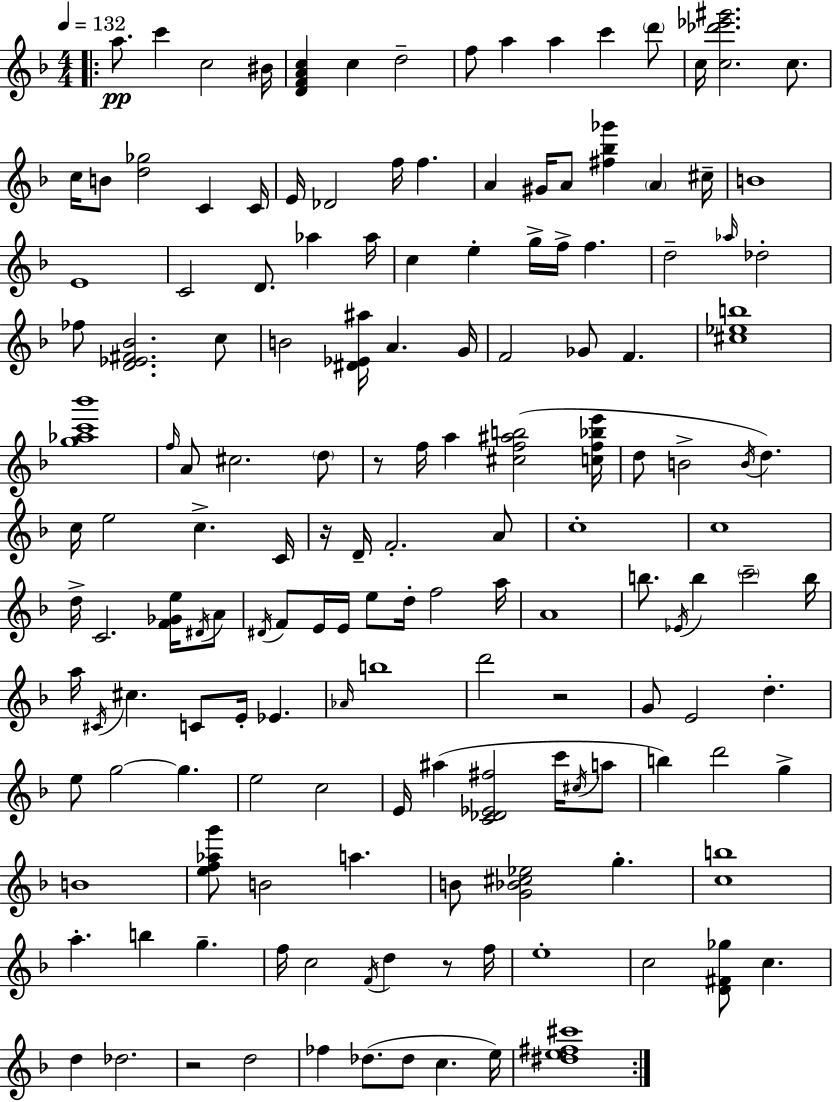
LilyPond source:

{
  \clef treble
  \numericTimeSignature
  \time 4/4
  \key f \major
  \tempo 4 = 132
  \repeat volta 2 { \bar ".|:" a''8.\pp c'''4 c''2 bis'16 | <d' f' a' c''>4 c''4 d''2-- | f''8 a''4 a''4 c'''4 \parenthesize d'''8 | c''16 <c'' des''' ees''' gis'''>2. c''8. | \break c''16 b'8 <d'' ges''>2 c'4 c'16 | e'16 des'2 f''16 f''4. | a'4 gis'16 a'8 <fis'' bes'' ges'''>4 \parenthesize a'4 cis''16-- | b'1 | \break e'1 | c'2 d'8. aes''4 aes''16 | c''4 e''4-. g''16-> f''16-> f''4. | d''2-- \grace { aes''16 } des''2-. | \break fes''8 <d' ees' fis' bes'>2. c''8 | b'2 <dis' ees' ais''>16 a'4. g'16 | f'2 ges'8 f'4. | <cis'' ees'' b''>1 | \break <g'' aes'' c''' bes'''>1 | \grace { f''16 } a'8 cis''2. \parenthesize d''8 | r8 f''16 a''4 <cis'' f'' ais'' b''>2( <c'' f'' bes'' e'''>16 | d''8 b'2-> \acciaccatura { b'16 }) d''4. | \break c''16 e''2 c''4.-> c'16 | r16 d'16-- f'2.-. a'8 | c''1-. | c''1 | \break d''16-> c'2. <f' ges' e''>16 \acciaccatura { dis'16 } a'8 | \acciaccatura { dis'16 } f'8 e'16 e'16 e''8 d''16-. f''2 a''16 | a'1 | b''8. \acciaccatura { ees'16 } b''4 \parenthesize c'''2-- b''16 | \break a''16 \acciaccatura { cis'16 } cis''4. c'8 e'16-. ees'4. | \grace { aes'16 } b''1 | d'''2 r2 | g'8 e'2 d''4.-. | \break e''8 g''2~ g''4. | e''2 c''2 | e'16 ais''4( <c' des' ees' fis''>2 c'''16 \acciaccatura { cis''16 } a''8 | b''4) d'''2 g''4-> | \break b'1 | <e'' f'' aes'' g'''>8 b'2 a''4. | b'8 <g' bes' cis'' ees''>2 g''4.-. | <c'' b''>1 | \break a''4.-. b''4 g''4.-- | f''16 c''2 \acciaccatura { f'16 } d''4 r8 f''16 | e''1-. | c''2 <d' fis' ges''>8 c''4. | \break d''4 des''2. | r2 d''2 | fes''4 des''8.( des''8 c''4. e''16) | <dis'' e'' fis'' cis'''>1 | \break }
}